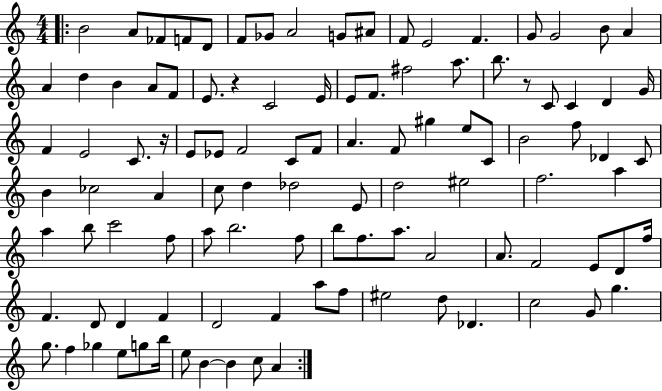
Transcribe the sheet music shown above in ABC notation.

X:1
T:
M:4/4
L:1/8
K:C
|: B4 A _F =F D | F _G A4 =G ^A | F E4 F3 | G G4 B A2 |
A2 d2 B2 A F | E3/2 z2 C4 E/2 | E F3/2 ^f4 a3/2 | b3/2 z C C2 D2 G/2 |
F2 E4 C3/2 z/2 | E _E F4 C F | A3 F ^g2 e C | B4 f _D2 C |
B2 _c4 A2 | c d2 _d4 E | d4 ^e4 | f6 a2 |
a2 b c'4 f | a b6 f | b f3/2 a3/2 A4 | A3/2 F4 E D f/2 |
F3 D D2 F2 | D4 F2 a f | ^e4 d _D3 | c4 G g3 |
g3/2 f2 _g2 e =g b/2 | e B2- B2 c A2 :|